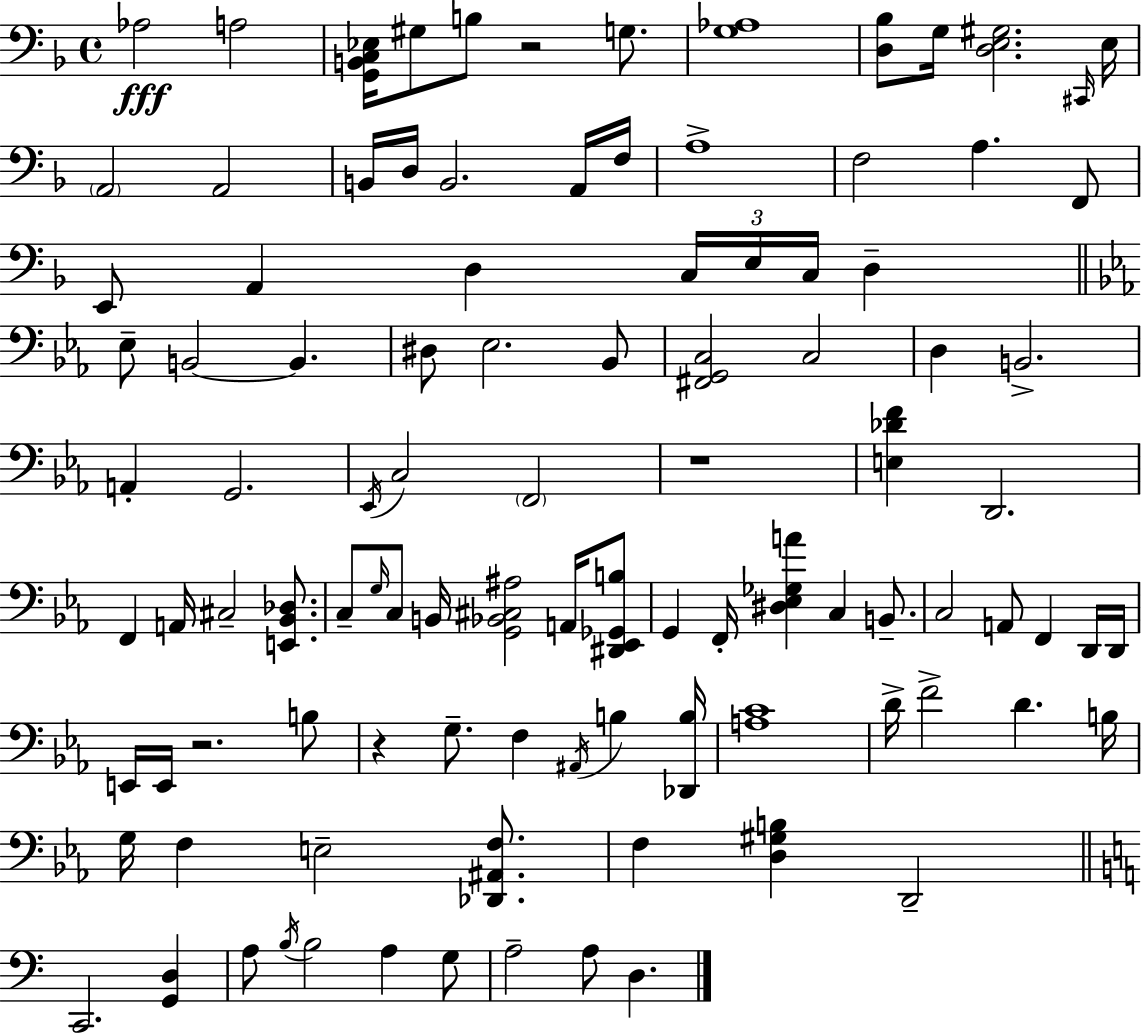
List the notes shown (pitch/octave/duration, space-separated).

Ab3/h A3/h [G2,B2,C3,Eb3]/s G#3/e B3/e R/h G3/e. [G3,Ab3]/w [D3,Bb3]/e G3/s [D3,E3,G#3]/h. {C#2/s} E3/s A2/h A2/h B2/s D3/s B2/h. A2/s F3/s A3/w F3/h A3/q. F2/e E2/e A2/q D3/q 3(C3/s E3/s C3/s) D3/q Eb3/e B2/h B2/q. D#3/e Eb3/h. Bb2/e [F#2,G2,C3]/h C3/h D3/q B2/h. A2/q G2/h. {Eb2/s} C3/h F2/h R/w [E3,Db4,F4]/q D2/h. F2/q A2/s C#3/h [E2,Bb2,Db3]/e. C3/e {G3/s} C3/e B2/s [G2,Bb2,C#3,A#3]/h A2/s [D#2,Eb2,Gb2,B3]/e G2/q F2/s [D#3,Eb3,Gb3,A4]/q C3/q B2/e. C3/h A2/e F2/q D2/s D2/s E2/s E2/s R/h. B3/e R/q G3/e. F3/q {A#2/s} B3/q [Db2,B3]/s [A3,C4]/w D4/s F4/h D4/q. B3/s G3/s F3/q E3/h [Db2,A#2,F3]/e. F3/q [D3,G#3,B3]/q D2/h C2/h. [G2,D3]/q A3/e {B3/s} B3/h A3/q G3/e A3/h A3/e D3/q.